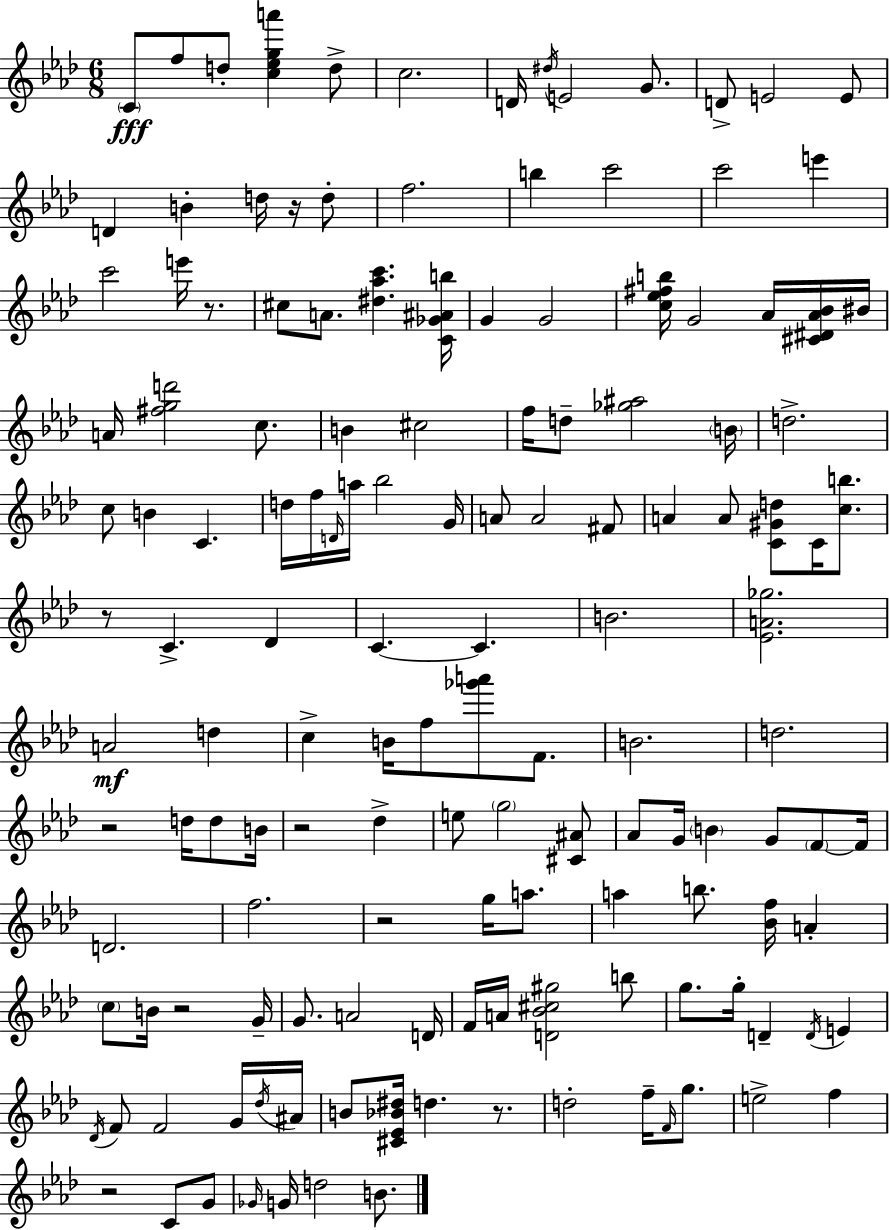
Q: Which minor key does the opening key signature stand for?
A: F minor